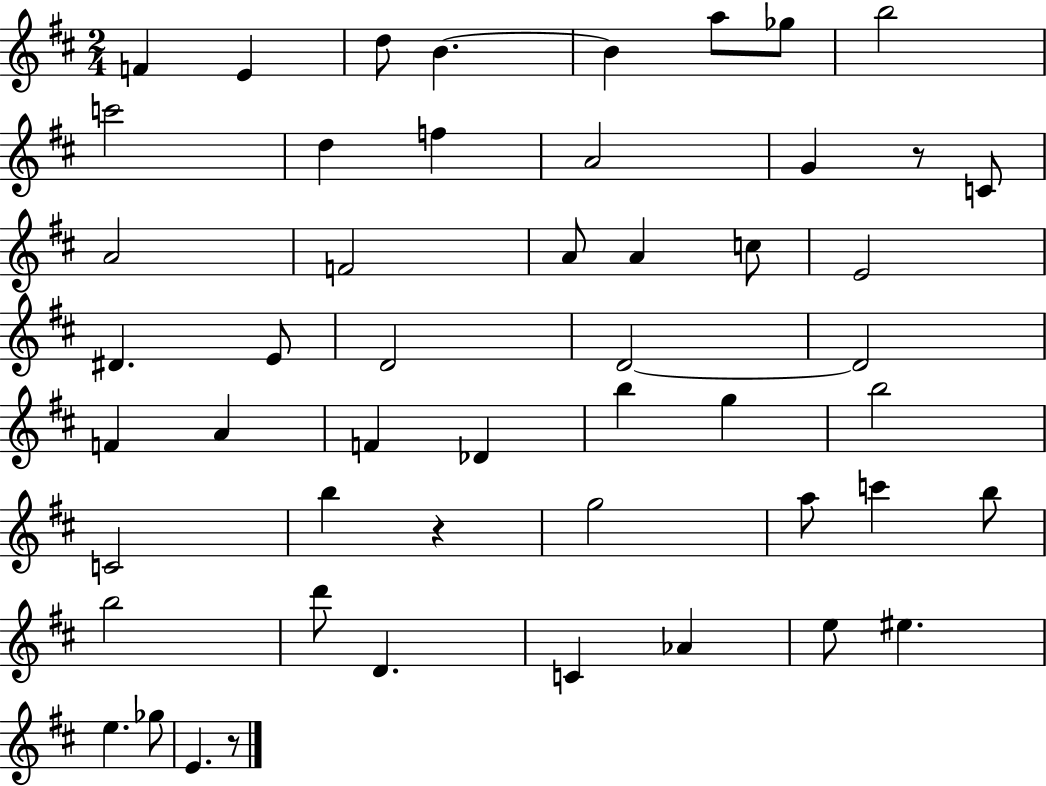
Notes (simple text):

F4/q E4/q D5/e B4/q. B4/q A5/e Gb5/e B5/h C6/h D5/q F5/q A4/h G4/q R/e C4/e A4/h F4/h A4/e A4/q C5/e E4/h D#4/q. E4/e D4/h D4/h D4/h F4/q A4/q F4/q Db4/q B5/q G5/q B5/h C4/h B5/q R/q G5/h A5/e C6/q B5/e B5/h D6/e D4/q. C4/q Ab4/q E5/e E#5/q. E5/q. Gb5/e E4/q. R/e